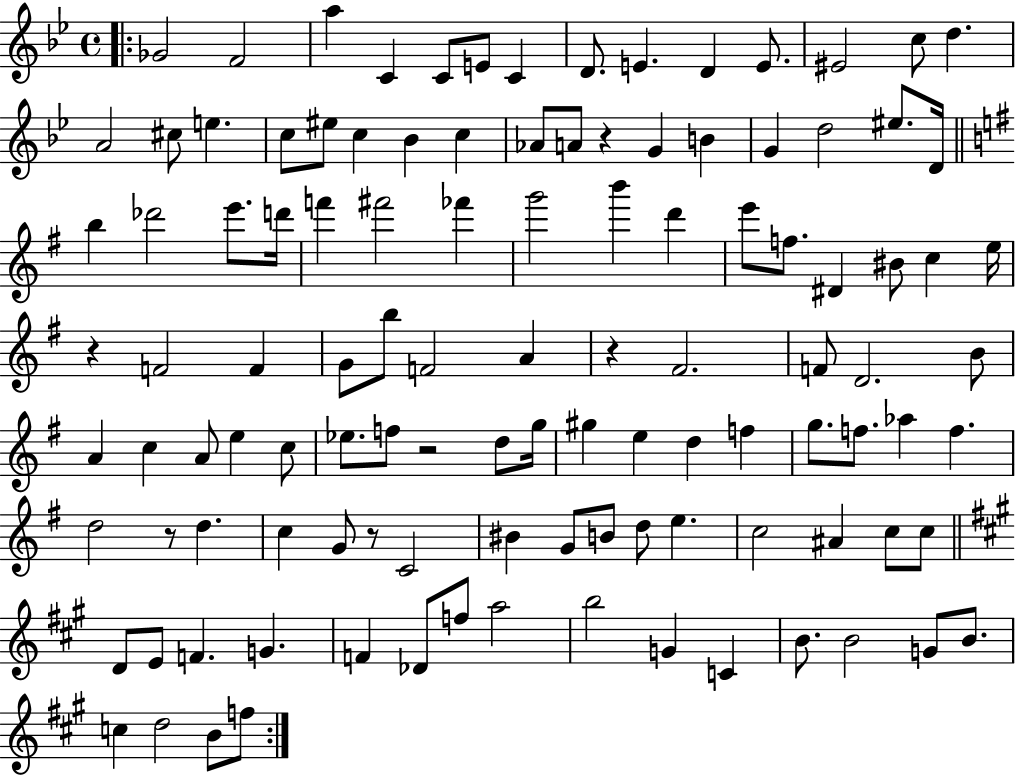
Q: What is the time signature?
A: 4/4